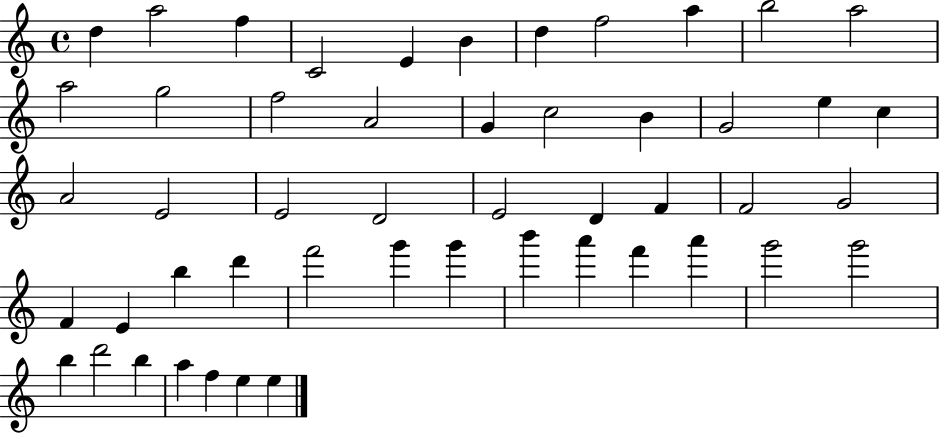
X:1
T:
M:C
L:1/8
K:C
d2 a4 f2 | C4 E2 B2 | d2 f4 a2 | b4 a4 |
a4 g4 | f4 A4 | G2 c4 B2 | G4 e2 c2 |
A4 E4 | E4 D4 | E4 D2 F2 | F4 G4 |
F2 E2 b2 d'2 | f'4 g'2 g'2 | b'2 a'2 f'2 a'2 | g'4 g'4 |
b2 d'4 b2 | a2 f2 e2 e2 |]